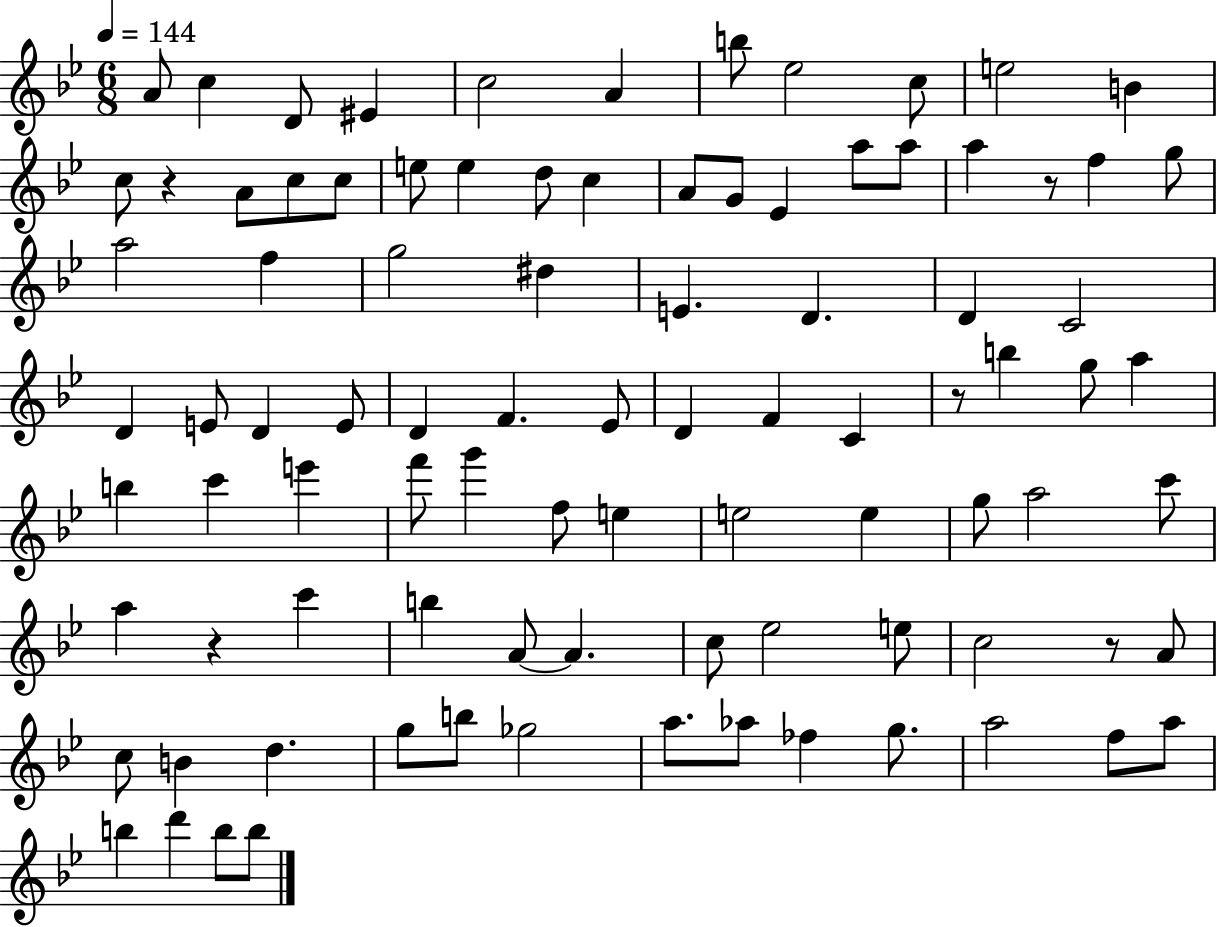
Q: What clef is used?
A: treble